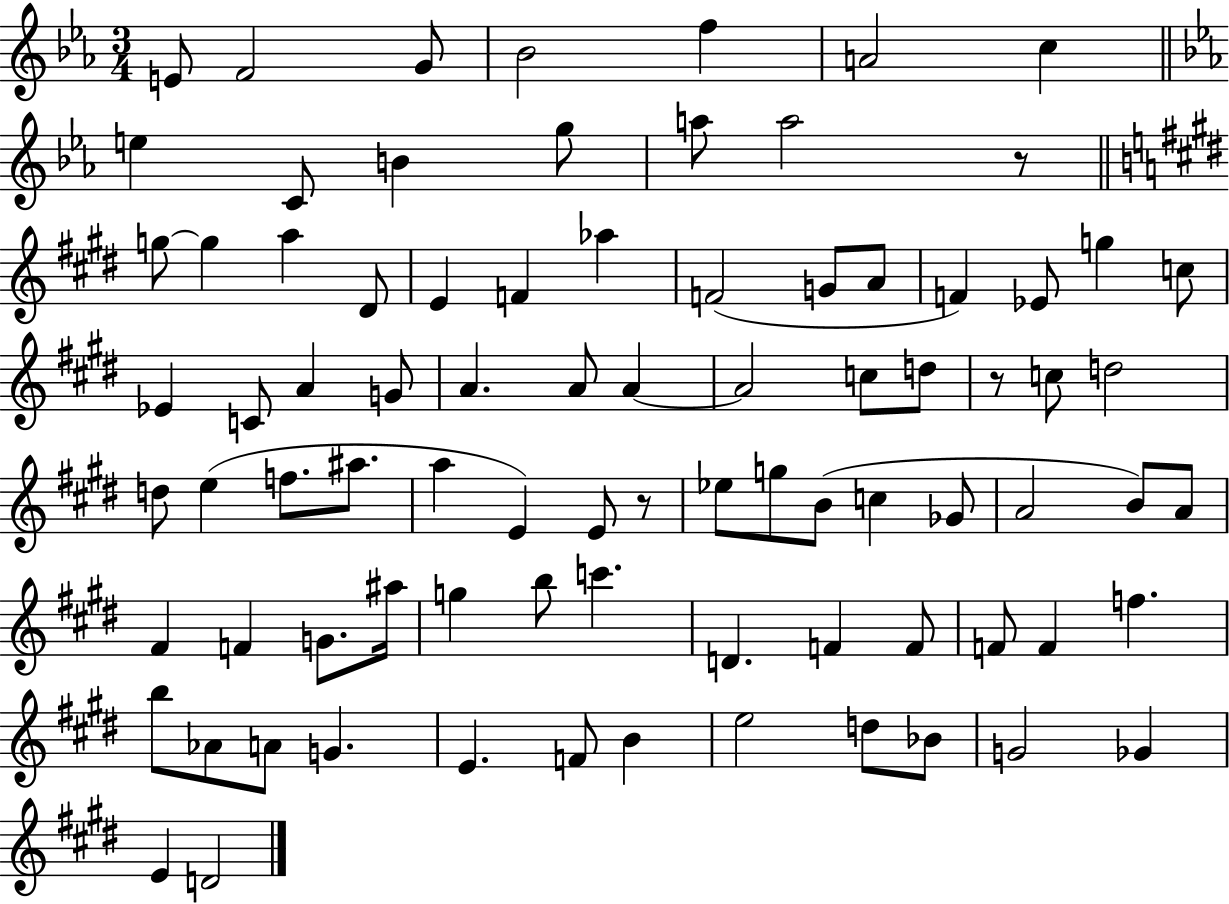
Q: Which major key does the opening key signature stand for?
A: Eb major